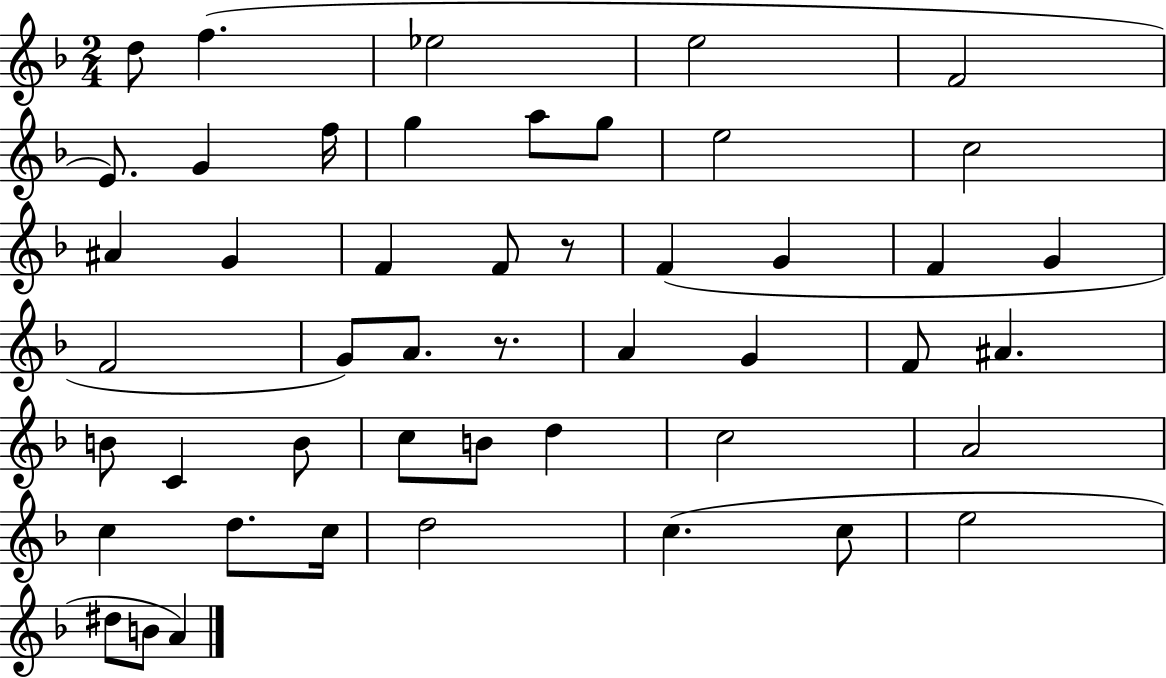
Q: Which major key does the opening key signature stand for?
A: F major